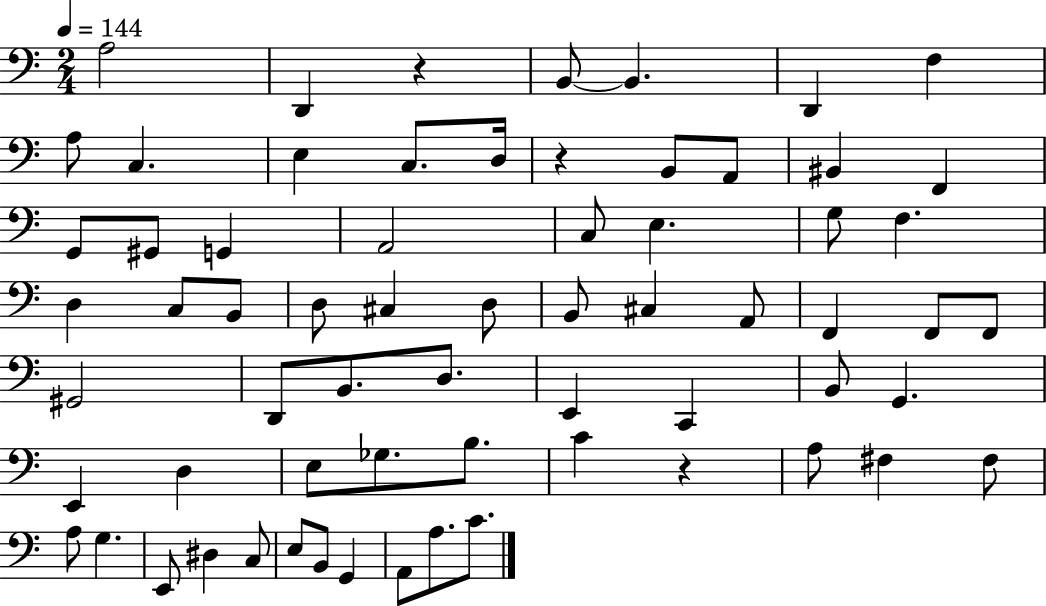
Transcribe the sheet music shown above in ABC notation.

X:1
T:
M:2/4
L:1/8
Q:1/4=144
K:C clef=bass
A,4 | D,,2 z2 | B,,- B,,3 | D,,2 F,2 |
A, C,3 | E,2 C,3/2 D,/2 | z2 B,, A,, | ^B,,2 F,,2 |
G,, ^G,, =G,,2 | A,,4 | C, E,3 | G, F,3 |
D,2 C, B,, | D, ^C,2 D, | B,, ^C,2 A,, | F,,2 F,, F,, |
^G,,4 | D,, B,,3/2 D,3/2 | E,,2 C,,2 | B,, G,,3 |
E,,2 D,2 | E, _G,3/2 B,3/2 | C2 z2 | A, ^F,2 ^F, |
A, G,3 | E,, ^D,2 C, | E, B,, G,,2 | A,, A,3/2 C3/2 |]